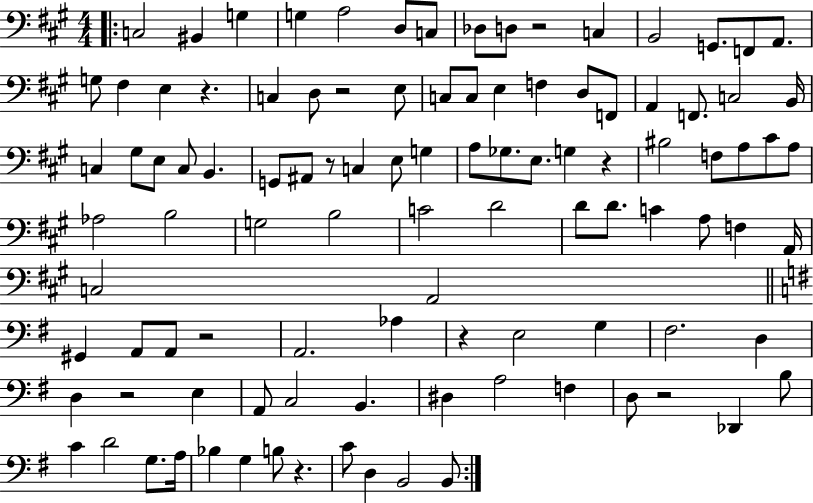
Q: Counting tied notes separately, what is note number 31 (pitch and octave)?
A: C3